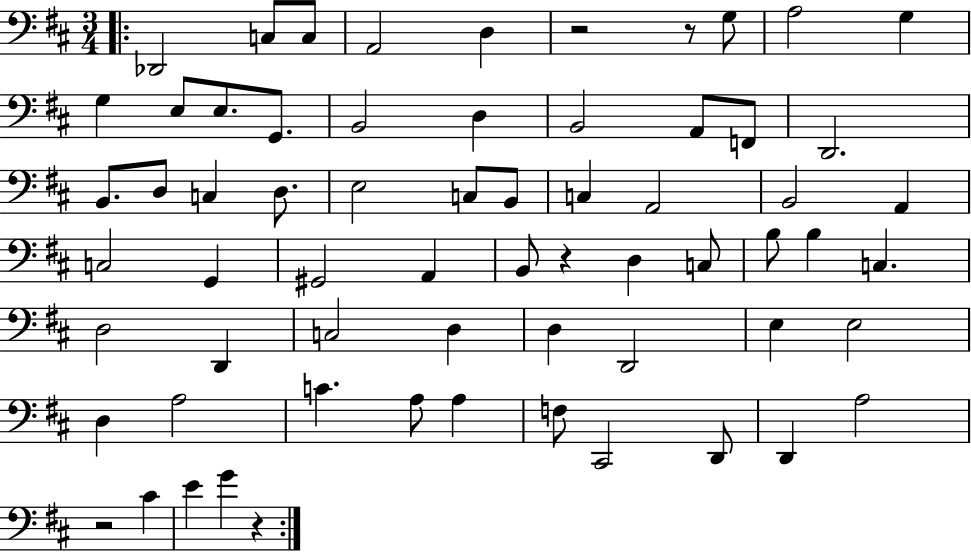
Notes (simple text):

Db2/h C3/e C3/e A2/h D3/q R/h R/e G3/e A3/h G3/q G3/q E3/e E3/e. G2/e. B2/h D3/q B2/h A2/e F2/e D2/h. B2/e. D3/e C3/q D3/e. E3/h C3/e B2/e C3/q A2/h B2/h A2/q C3/h G2/q G#2/h A2/q B2/e R/q D3/q C3/e B3/e B3/q C3/q. D3/h D2/q C3/h D3/q D3/q D2/h E3/q E3/h D3/q A3/h C4/q. A3/e A3/q F3/e C#2/h D2/e D2/q A3/h R/h C#4/q E4/q G4/q R/q